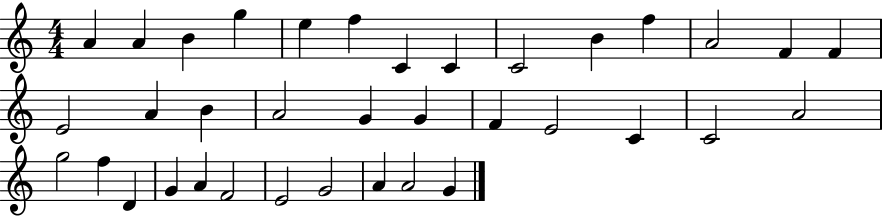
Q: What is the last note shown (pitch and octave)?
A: G4